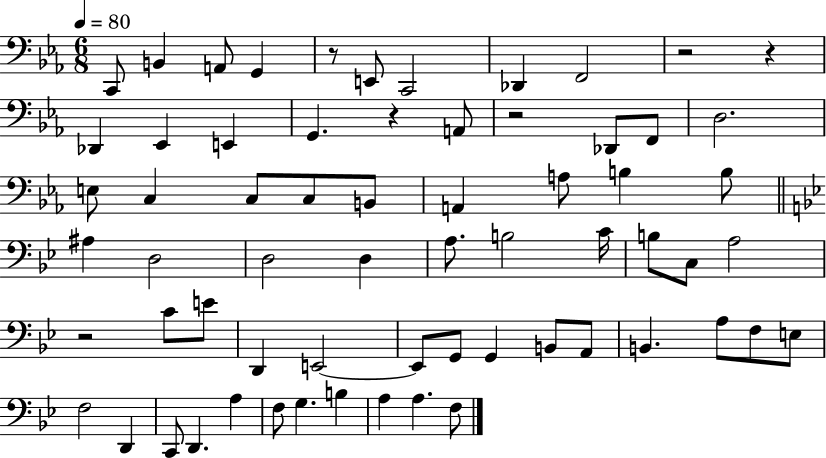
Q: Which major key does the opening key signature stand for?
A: Eb major